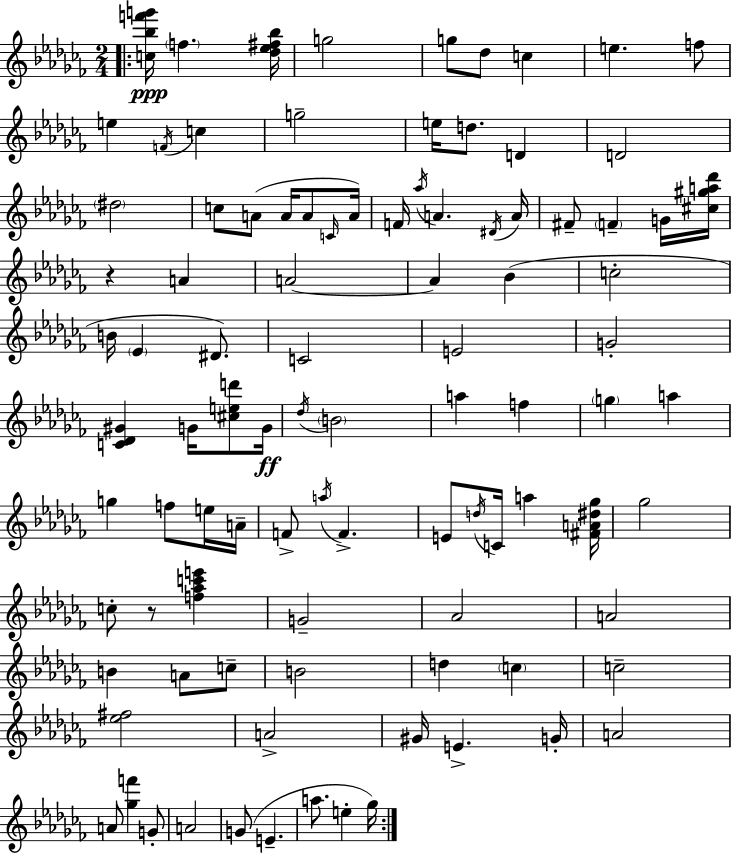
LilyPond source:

{
  \clef treble
  \numericTimeSignature
  \time 2/4
  \key aes \minor
  \repeat volta 2 { \bar ".|:" <c'' bes'' f''' g'''>16\ppp \parenthesize f''4. <des'' ees'' fis'' bes''>16 | g''2 | g''8 des''8 c''4 | e''4. f''8 | \break e''4 \acciaccatura { f'16 } c''4 | g''2-- | e''16 d''8. d'4 | d'2 | \break \parenthesize dis''2 | c''8 a'8( a'16 a'8 \grace { c'16 }) a'16 | f'16 \acciaccatura { aes''16 } a'4. \acciaccatura { dis'16 } a'16 | fis'8-- \parenthesize f'4-- g'16 <cis'' gis'' a'' des'''>16 | \break r4 a'4 | a'2~ | a'4 bes'4( | c''2-. | \break b'16 \parenthesize ees'4 dis'8.) | c'2 | e'2 | g'2-. | \break <c' des' gis'>4 g'16 <cis'' e'' d'''>8 g'16\ff | \acciaccatura { des''16 } \parenthesize b'2 | a''4 f''4 | \parenthesize g''4 a''4 | \break g''4 f''8 e''16 a'16-- | f'8-> \acciaccatura { a''16 } f'4.-> | e'8 \acciaccatura { d''16 } c'16 a''4 <fis' a' dis'' ges''>16 | ges''2 | \break c''8-. r8 <f'' aes'' c''' e'''>4 | g'2-- | aes'2 | a'2 | \break b'4 a'8 c''8-- | b'2 | d''4 \parenthesize c''4 | c''2-- | \break <ees'' fis''>2 | a'2-> | gis'16 e'4.-> g'16-. | a'2 | \break a'8 <ges'' f'''>4 g'8-. | a'2 | g'8( e'4.-- | a''8. e''4-. ges''16) | \break }
}